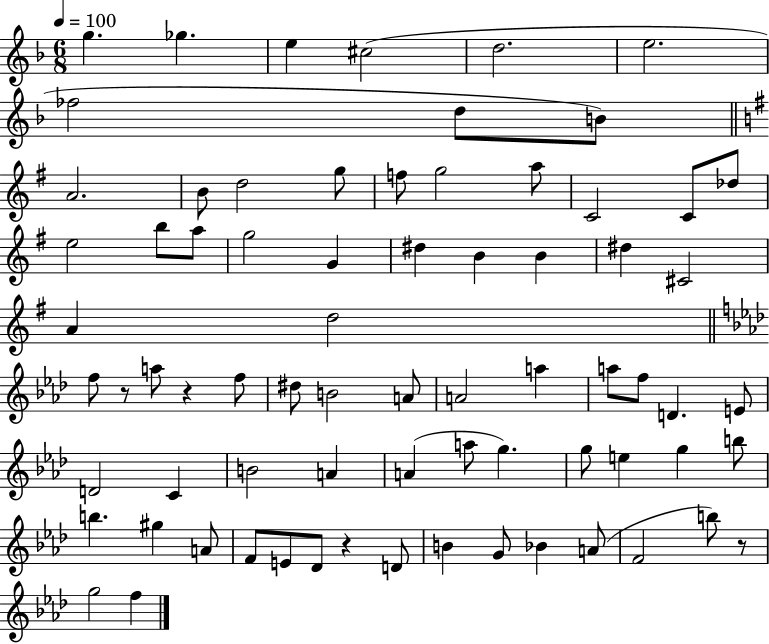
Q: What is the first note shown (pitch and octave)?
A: G5